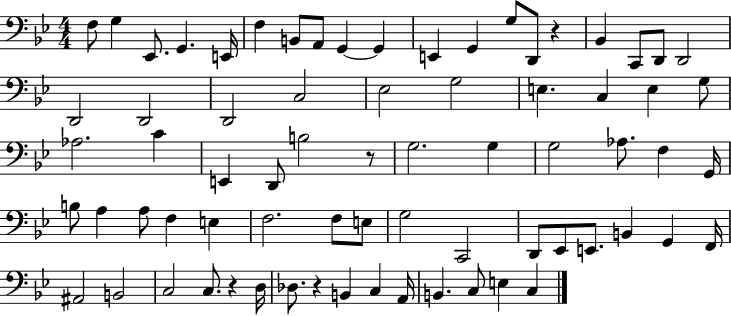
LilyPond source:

{
  \clef bass
  \numericTimeSignature
  \time 4/4
  \key bes \major
  f8 g4 ees,8. g,4. e,16 | f4 b,8 a,8 g,4~ g,4 | e,4 g,4 g8 d,8 r4 | bes,4 c,8 d,8 d,2 | \break d,2 d,2 | d,2 c2 | ees2 g2 | e4. c4 e4 g8 | \break aes2. c'4 | e,4 d,8 b2 r8 | g2. g4 | g2 aes8. f4 g,16 | \break b8 a4 a8 f4 e4 | f2. f8 e8 | g2 c,2 | d,8 ees,8 e,8. b,4 g,4 f,16 | \break ais,2 b,2 | c2 c8. r4 d16 | des8. r4 b,4 c4 a,16 | b,4. c8 e4 c4 | \break \bar "|."
}